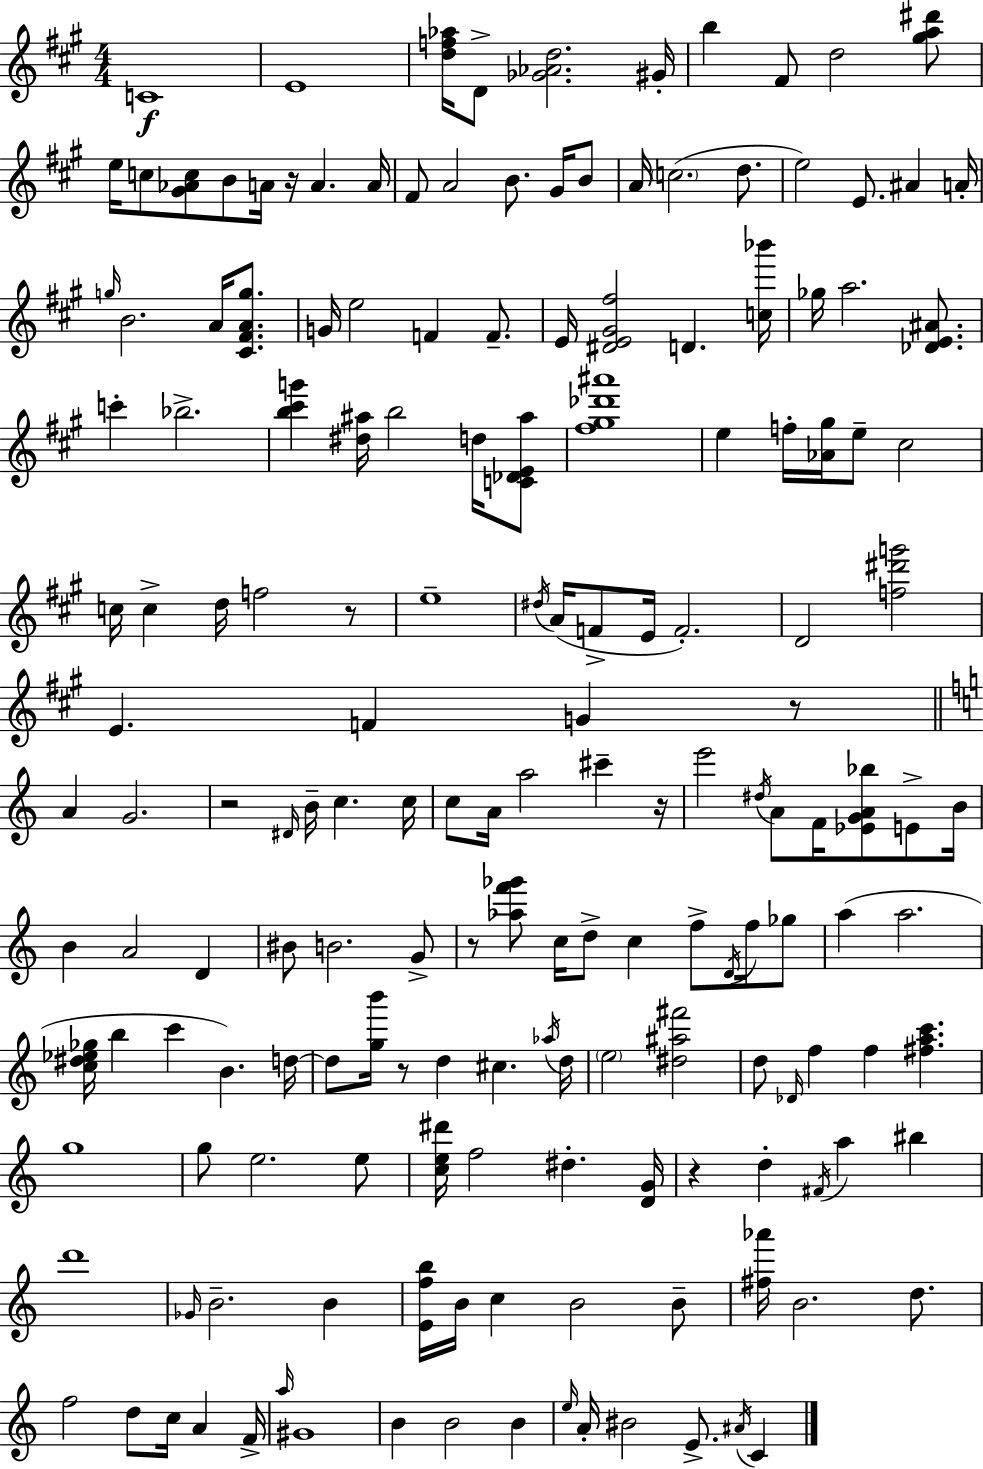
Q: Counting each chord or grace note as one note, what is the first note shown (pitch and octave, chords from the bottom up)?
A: C4